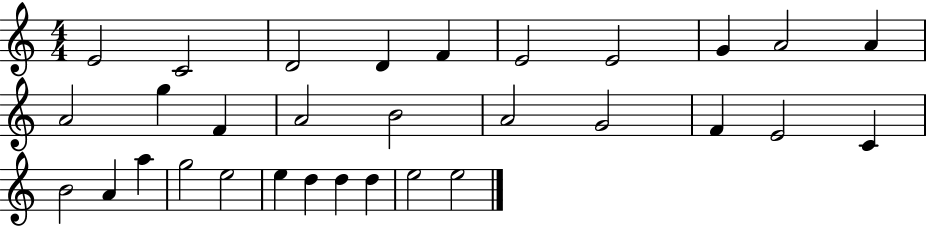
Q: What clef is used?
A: treble